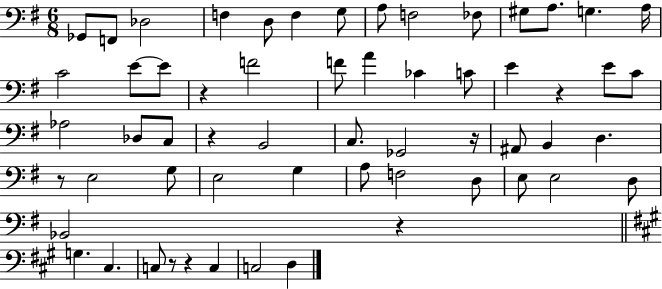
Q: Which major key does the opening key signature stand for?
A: G major